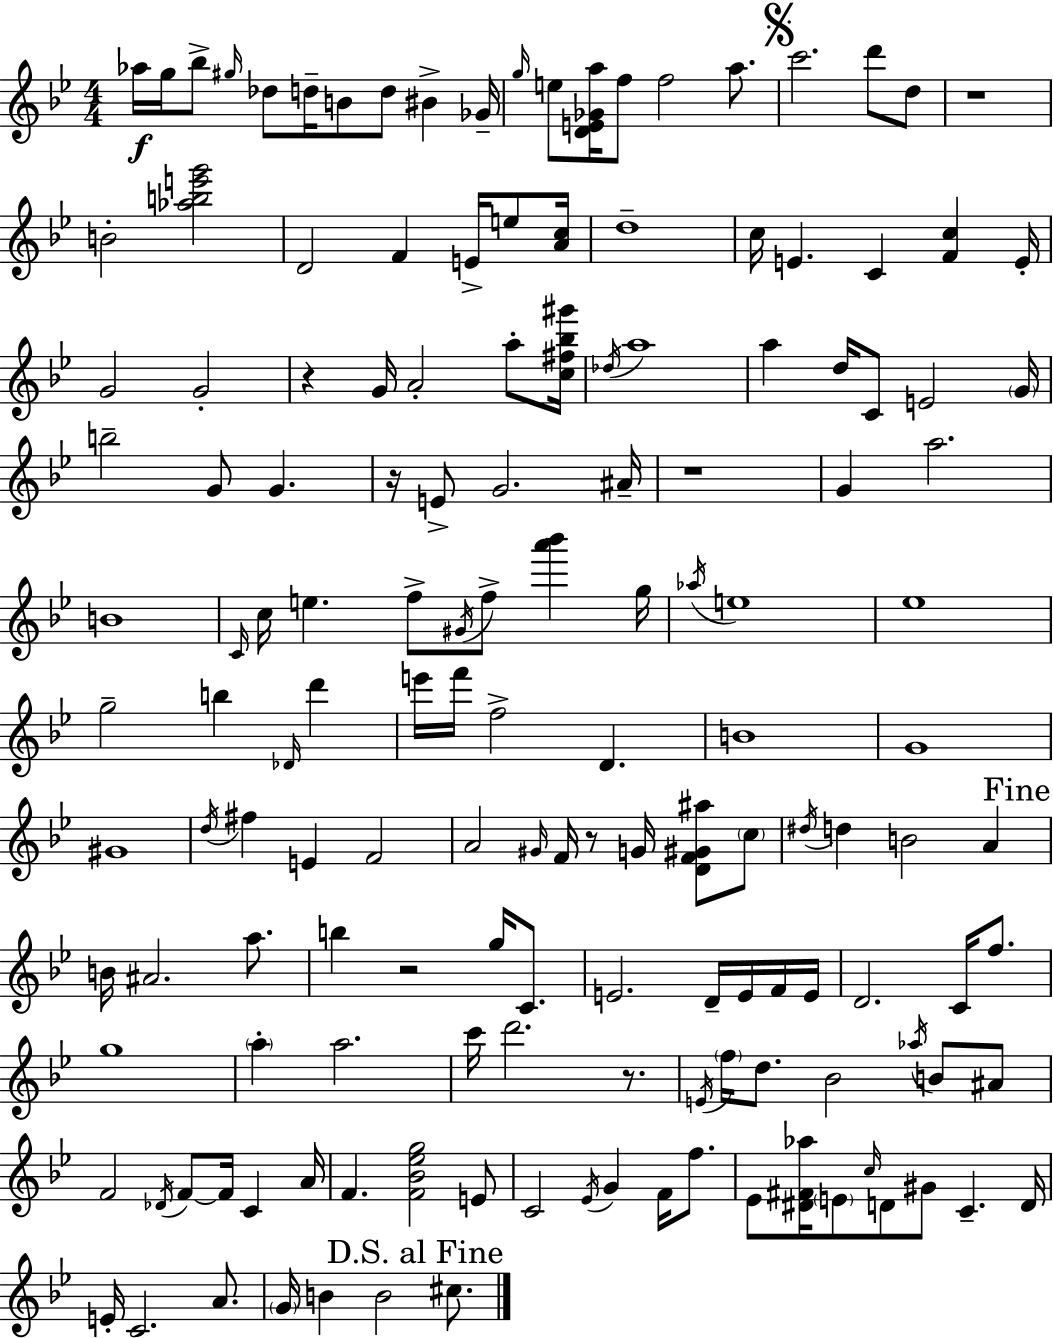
Ab5/s G5/s Bb5/e {G#5/s} Db5/e D5/s B4/e D5/e B#4/q Gb4/s {G5/s} E5/e [D4,E4,Gb4,A5]/s F5/e F5/h A5/e. C6/h. D6/e D5/e R/w B4/h [Ab5,B5,E6,G6]/h D4/h F4/q E4/s E5/e [A4,C5]/s D5/w C5/s E4/q. C4/q [F4,C5]/q E4/s G4/h G4/h R/q G4/s A4/h A5/e [C5,F#5,Bb5,G#6]/s {Db5/s} A5/w A5/q D5/s C4/e E4/h G4/s B5/h G4/e G4/q. R/s E4/e G4/h. A#4/s R/w G4/q A5/h. B4/w {C4/s} C5/s E5/q. F5/e {G#4/s} F5/e [A6,Bb6]/q G5/s {Ab5/s} E5/w Eb5/w G5/h B5/q {Db4/s} D6/q E6/s F6/s F5/h D4/q. B4/w G4/w G#4/w {D5/s} F#5/q E4/q F4/h A4/h {G#4/s} F4/s R/e G4/s [D4,F4,G#4,A#5]/e C5/e {D#5/s} D5/q B4/h A4/q B4/s A#4/h. A5/e. B5/q R/h G5/s C4/e. E4/h. D4/s E4/s F4/s E4/s D4/h. C4/s F5/e. G5/w A5/q A5/h. C6/s D6/h. R/e. {E4/s} F5/s D5/e. Bb4/h {Ab5/s} B4/e A#4/e F4/h {Db4/s} F4/e F4/s C4/q A4/s F4/q. [F4,Bb4,Eb5,G5]/h E4/e C4/h {Eb4/s} G4/q F4/s F5/e. Eb4/e [D#4,F#4,Ab5]/s E4/e {C5/s} D4/e G#4/e C4/q. D4/s E4/s C4/h. A4/e. G4/s B4/q B4/h C#5/e.